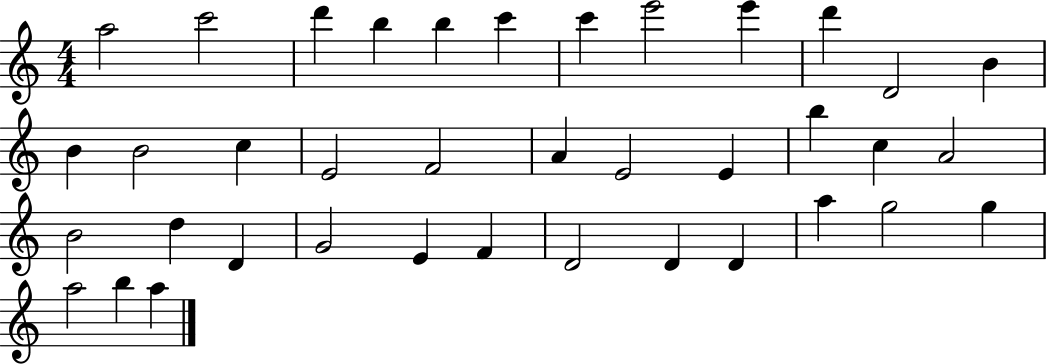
X:1
T:
M:4/4
L:1/8
K:C
a4 c'4 | d'2 b2 b2 c'2 | c'2 e'4 e'2 | d'2 D4 B2 |
B2 B4 c2 | E4 F4 | A2 E4 E2 | b2 c2 A4 |
B4 d2 D2 | G4 E2 F2 | D4 D2 D2 | a2 g4 g2 |
a4 b2 a2 |]